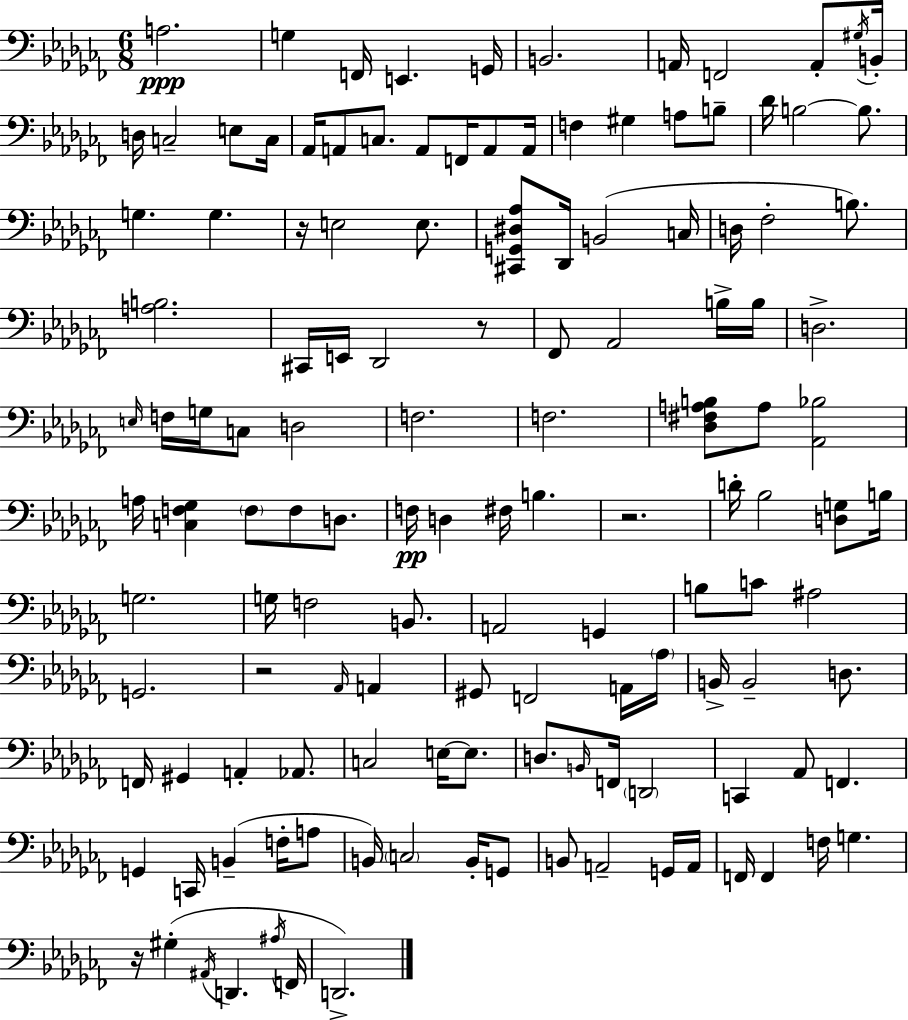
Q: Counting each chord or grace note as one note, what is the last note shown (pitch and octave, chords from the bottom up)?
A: D2